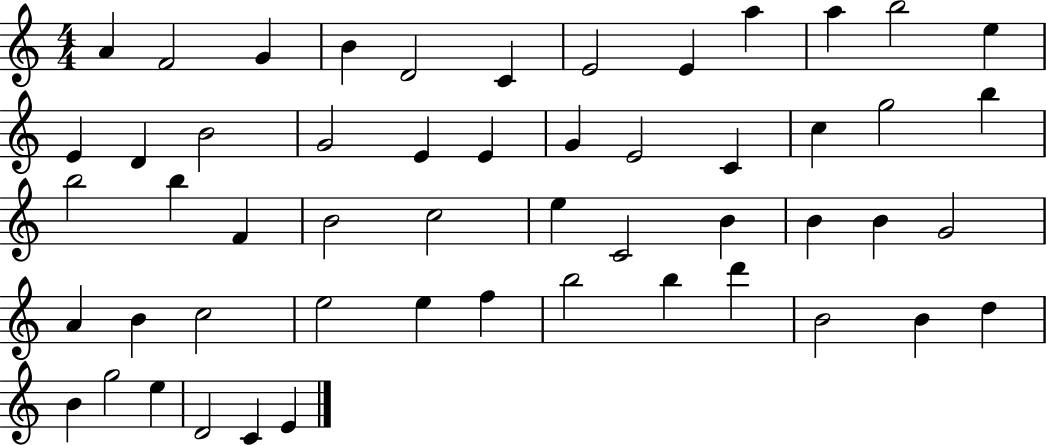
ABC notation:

X:1
T:
M:4/4
L:1/8
K:C
A2 F4 G2 | B2 D4 C2 | E4 E2 a2 | a2 b4 e2 |
E2 D2 B4 | G4 E2 E2 | G2 E4 C2 | c2 g4 b2 |
b4 b2 F2 | B4 c4 | e2 C4 B2 | B2 B2 G4 |
A2 B2 c4 | e4 e2 f2 | b4 b2 d'2 | B4 B2 d2 |
B2 g4 e2 | D4 C2 E2 |]